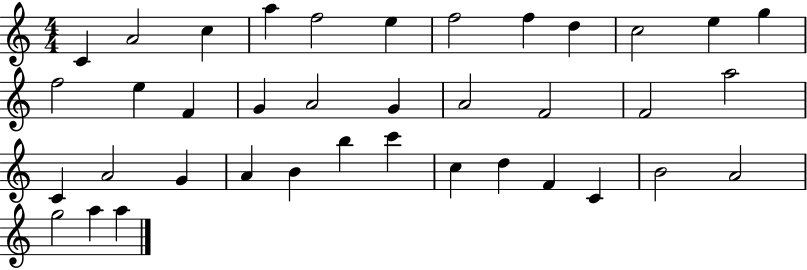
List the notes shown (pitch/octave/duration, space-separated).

C4/q A4/h C5/q A5/q F5/h E5/q F5/h F5/q D5/q C5/h E5/q G5/q F5/h E5/q F4/q G4/q A4/h G4/q A4/h F4/h F4/h A5/h C4/q A4/h G4/q A4/q B4/q B5/q C6/q C5/q D5/q F4/q C4/q B4/h A4/h G5/h A5/q A5/q